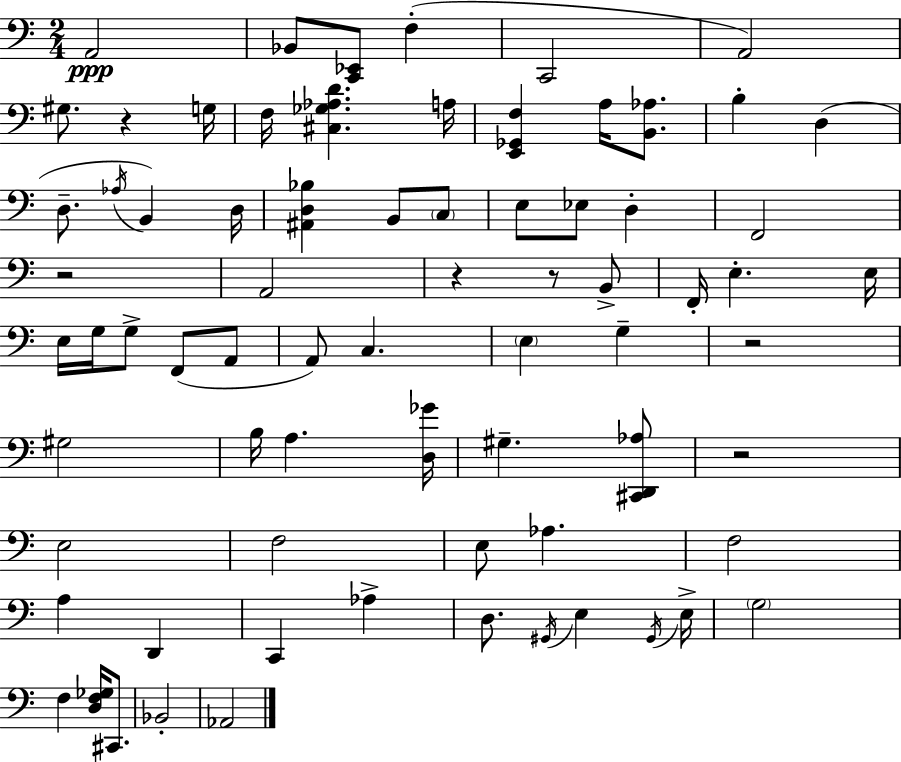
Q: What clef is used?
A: bass